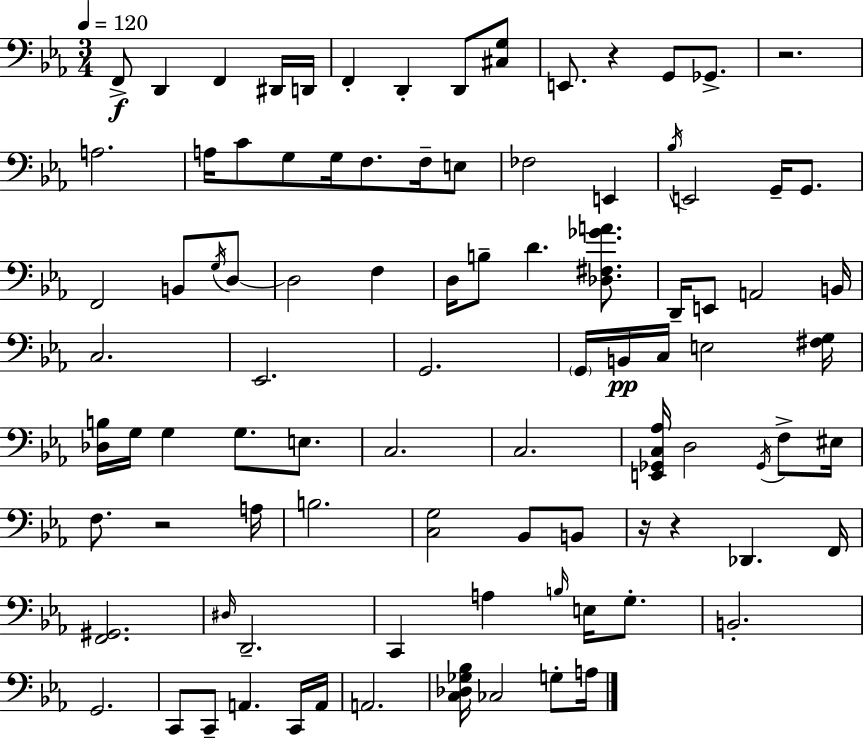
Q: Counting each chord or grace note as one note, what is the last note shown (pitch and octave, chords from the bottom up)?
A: A3